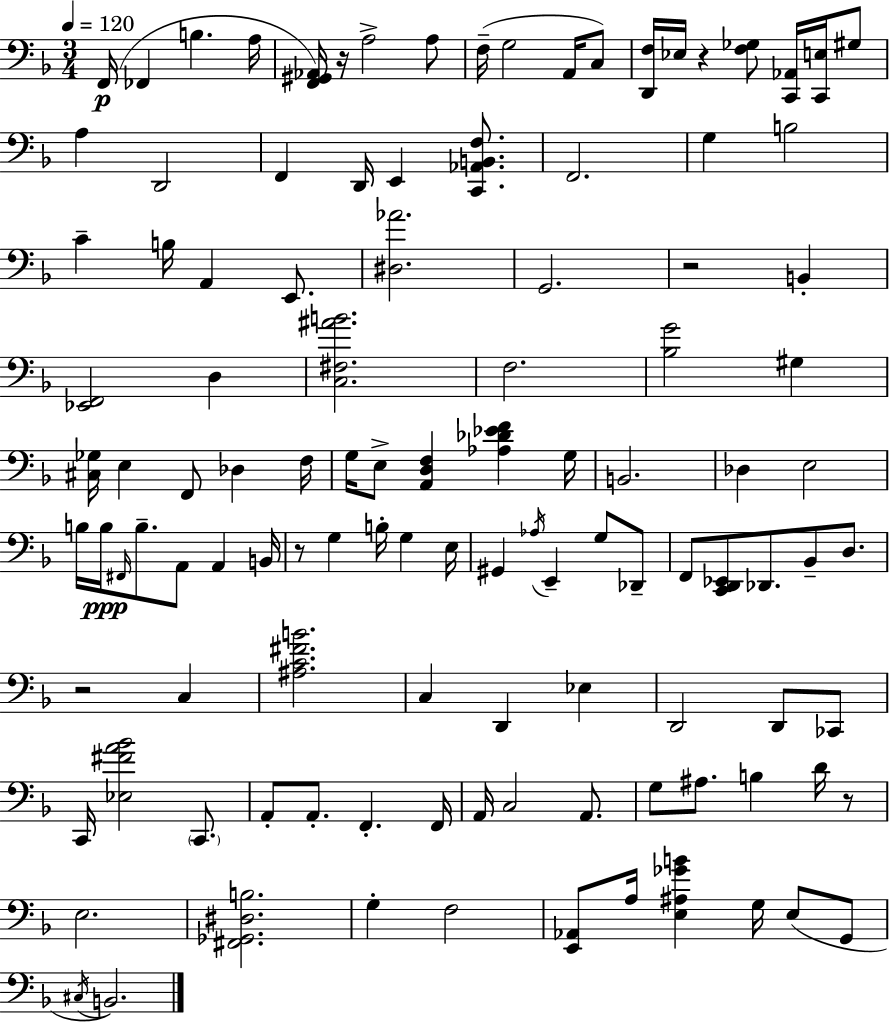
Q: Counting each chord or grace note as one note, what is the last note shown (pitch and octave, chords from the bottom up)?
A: B2